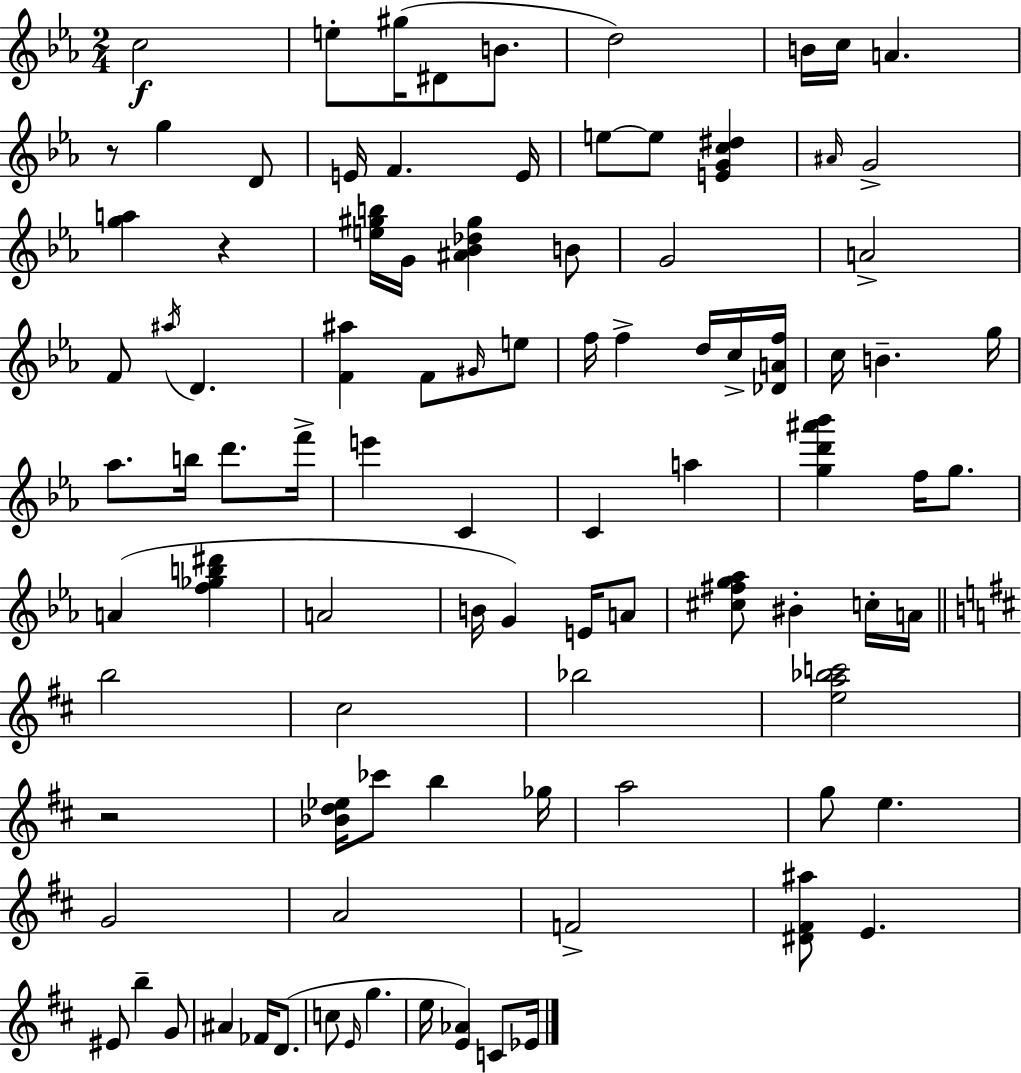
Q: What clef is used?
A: treble